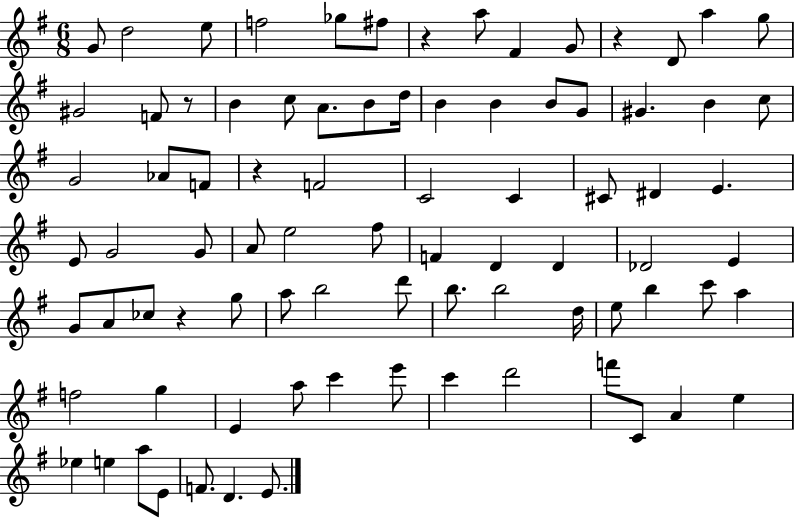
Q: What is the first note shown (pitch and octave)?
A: G4